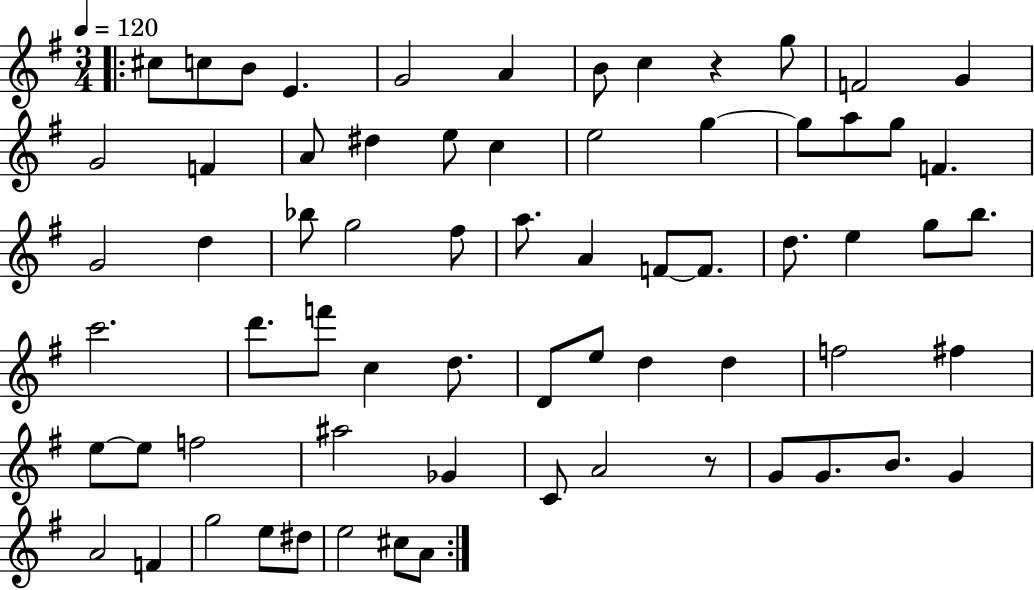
X:1
T:
M:3/4
L:1/8
Q:1/4=120
K:G
|: ^c =c B E3 | G4 A2 | B c2 z2 g | =F4 G2 |
G4 =F2 | A ^d2 e c2 | e4 g2- | g a g =F3 |
G4 d2 | _b g4 f | a3/2 A2 =F- =F3/2 | d3/2 e2 g b3/2 |
c'6 | d'3/2 =f' c2 d3/2 | D e d2 d2 | =f4 ^f2 |
e- e =f4 | ^a4 _G2 | C A4 z | G G3/2 B3/2 G2 |
A4 =F2 | g4 e ^d | e4 ^c A :|